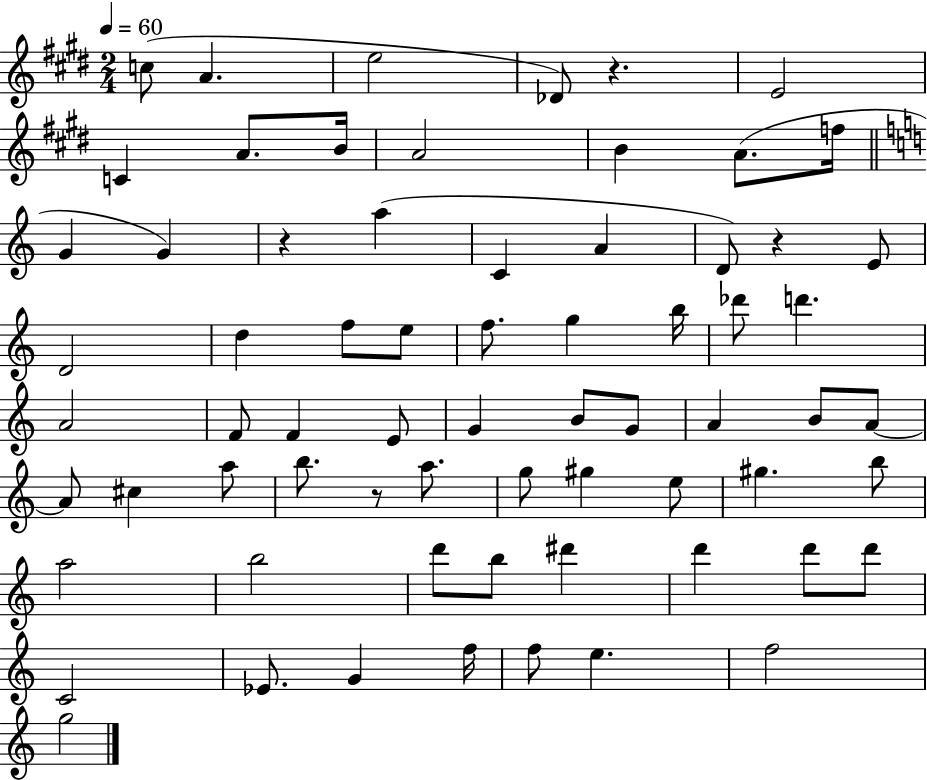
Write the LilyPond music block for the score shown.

{
  \clef treble
  \numericTimeSignature
  \time 2/4
  \key e \major
  \tempo 4 = 60
  c''8( a'4. | e''2 | des'8) r4. | e'2 | \break c'4 a'8. b'16 | a'2 | b'4 a'8.( f''16 | \bar "||" \break \key c \major g'4 g'4) | r4 a''4( | c'4 a'4 | d'8) r4 e'8 | \break d'2 | d''4 f''8 e''8 | f''8. g''4 b''16 | des'''8 d'''4. | \break a'2 | f'8 f'4 e'8 | g'4 b'8 g'8 | a'4 b'8 a'8~ | \break a'8 cis''4 a''8 | b''8. r8 a''8. | g''8 gis''4 e''8 | gis''4. b''8 | \break a''2 | b''2 | d'''8 b''8 dis'''4 | d'''4 d'''8 d'''8 | \break c'2 | ees'8. g'4 f''16 | f''8 e''4. | f''2 | \break g''2 | \bar "|."
}